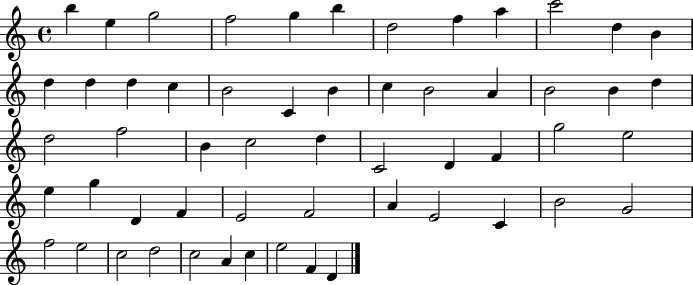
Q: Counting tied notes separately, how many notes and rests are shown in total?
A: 56